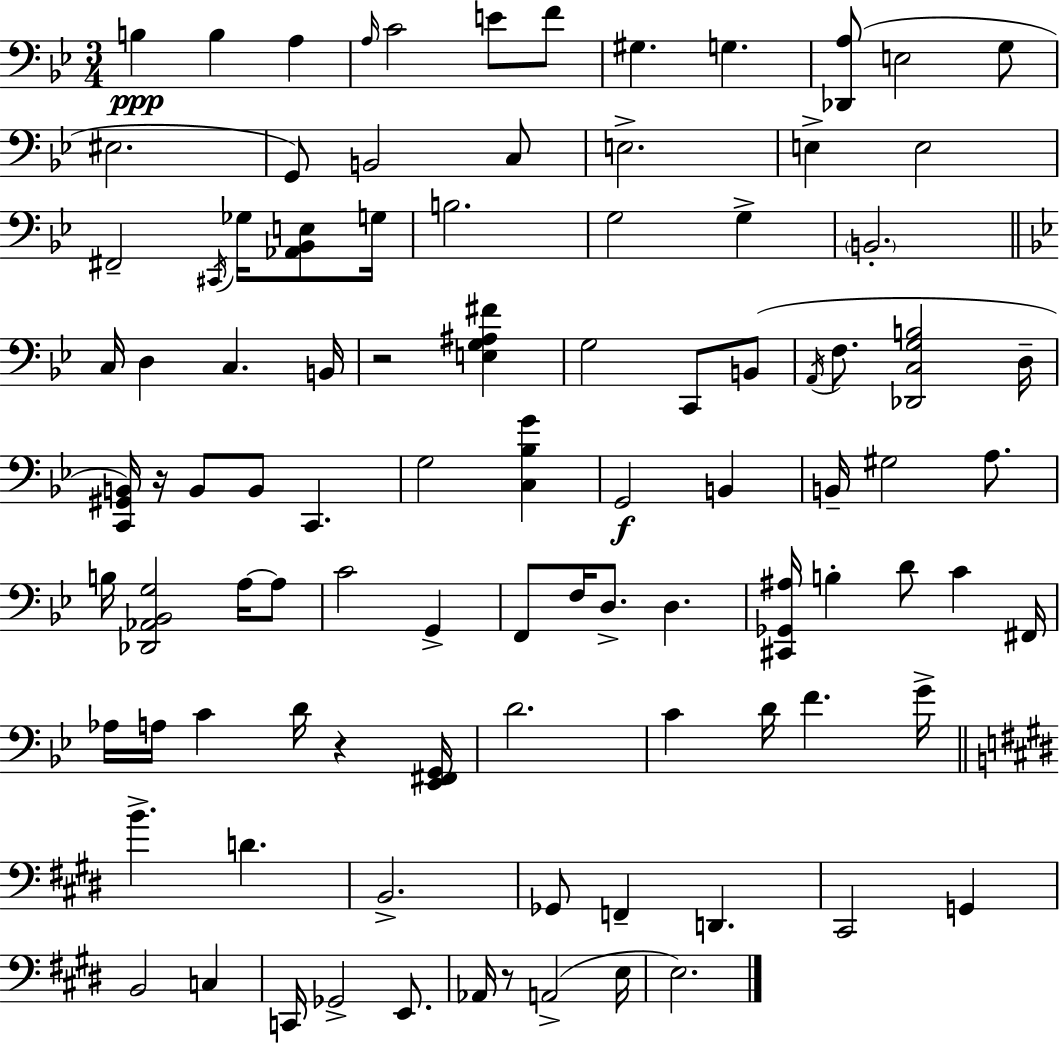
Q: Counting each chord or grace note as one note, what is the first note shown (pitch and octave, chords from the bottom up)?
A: B3